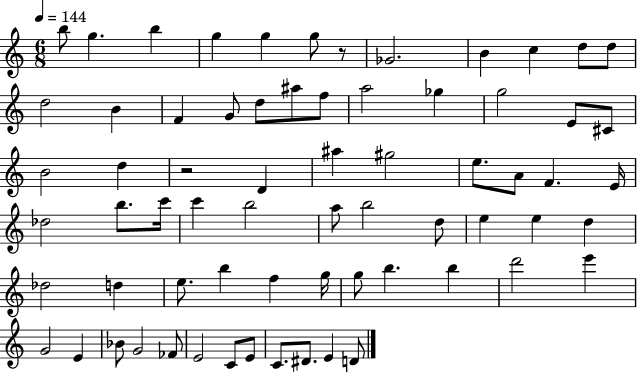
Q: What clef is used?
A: treble